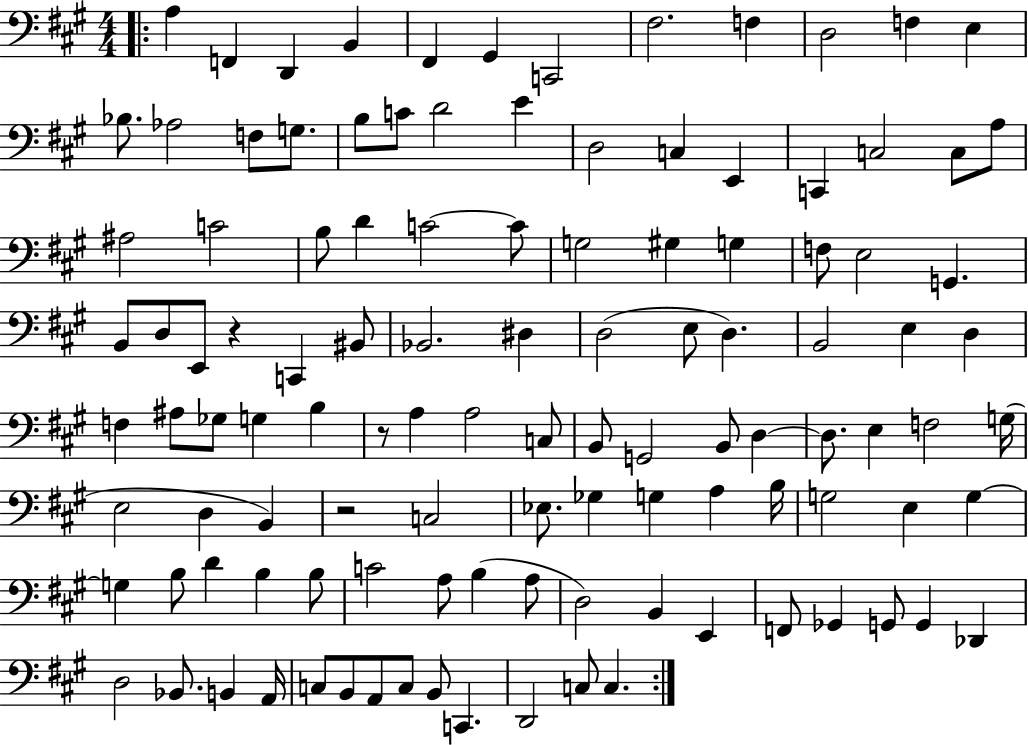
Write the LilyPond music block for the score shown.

{
  \clef bass
  \numericTimeSignature
  \time 4/4
  \key a \major
  \repeat volta 2 { \bar ".|:" a4 f,4 d,4 b,4 | fis,4 gis,4 c,2 | fis2. f4 | d2 f4 e4 | \break bes8. aes2 f8 g8. | b8 c'8 d'2 e'4 | d2 c4 e,4 | c,4 c2 c8 a8 | \break ais2 c'2 | b8 d'4 c'2~ c'8 | g2 gis4 g4 | f8 e2 g,4. | \break b,8 d8 e,8 r4 c,4 bis,8 | bes,2. dis4 | d2( e8 d4.) | b,2 e4 d4 | \break f4 ais8 ges8 g4 b4 | r8 a4 a2 c8 | b,8 g,2 b,8 d4~ | d8. e4 f2 g16( | \break e2 d4 b,4) | r2 c2 | ees8. ges4 g4 a4 b16 | g2 e4 g4~ | \break g4 b8 d'4 b4 b8 | c'2 a8 b4( a8 | d2) b,4 e,4 | f,8 ges,4 g,8 g,4 des,4 | \break d2 bes,8. b,4 a,16 | c8 b,8 a,8 c8 b,8 c,4. | d,2 c8 c4. | }
}